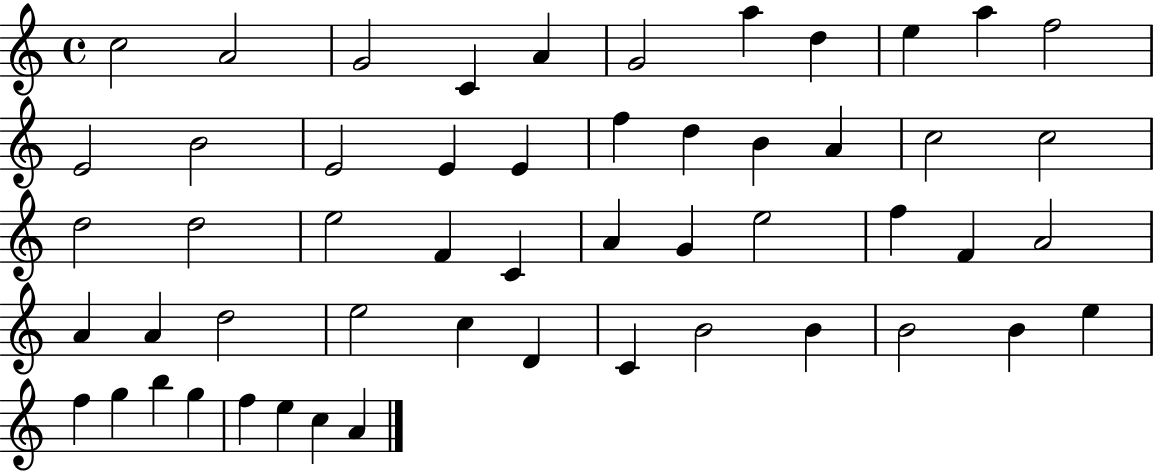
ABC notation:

X:1
T:
M:C
L:1/8
K:C
c4 A4 | G4 C2 A2 | G4 a2 d2 | e2 a2 f4 |
E4 B4 | E4 E2 E2 | f2 d2 B2 A2 | c4 c4 |
d4 d4 | e4 F2 C2 | A2 G2 e4 | f2 F2 A4 |
A2 A2 d4 | e4 c2 D2 | C2 B4 B2 | B4 B2 e2 |
f2 g2 b2 g2 | f2 e2 c2 A2 |]